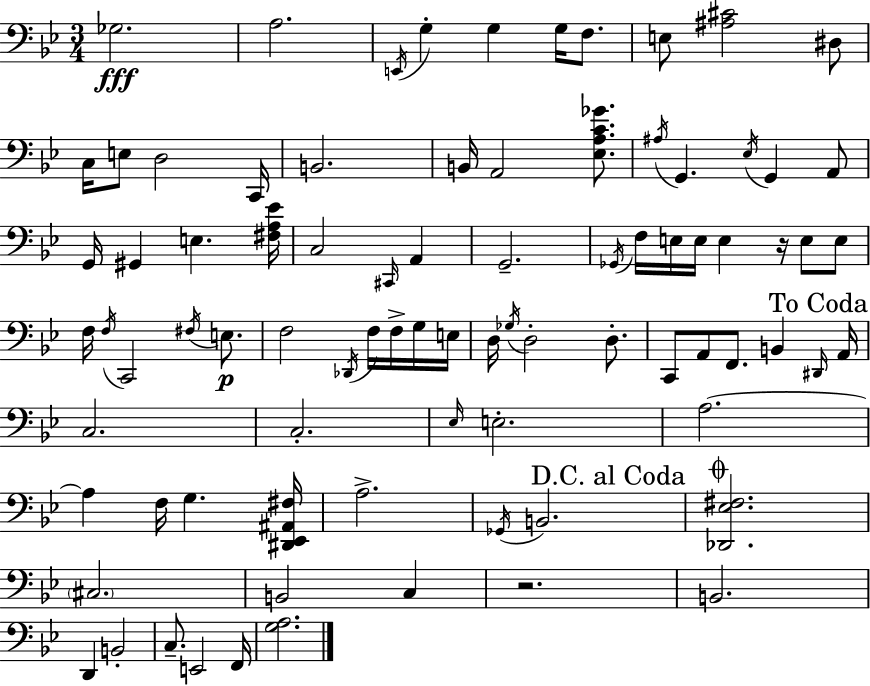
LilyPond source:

{
  \clef bass
  \numericTimeSignature
  \time 3/4
  \key bes \major
  ges2.\fff | a2. | \acciaccatura { e,16 } g4-. g4 g16 f8. | e8 <ais cis'>2 dis8 | \break c16 e8 d2 c,16 | b,2. | b,16 a,2 <ees a c' ges'>8. | \acciaccatura { ais16 } g,4. \acciaccatura { ees16 } g,4 a,8 | \break g,16 gis,4 e4. <fis a ees'>16 | c2 \grace { cis,16 } a,4 | g,2.-- | \acciaccatura { ges,16 } f16 e16 e16 e4 r16 e8 e8 | \break f16 \acciaccatura { f16 } c,2 \acciaccatura { fis16 }\p e8. | f2 \acciaccatura { des,16 } f16 f16-> g16 e16 | d16 \acciaccatura { ges16 } d2-. d8.-. | c,8 a,8 f,8. b,4 \grace { dis,16 } a,16 | \break \once \override Score.RehearsalMark.break-visibility = #begin-of-line-invisible \once \override Score.RehearsalMark.self-alignment-X = #RIGHT \mark "To Coda" c2. | c2.-. | \grace { ees16 } e2.-. | a2.~ | \break a4 f16 g4. <dis, ees, ais, fis>16 | a2.-> | \acciaccatura { ges,16 } b,2. | \once \override Score.RehearsalMark.break-visibility = #begin-of-line-invisible \once \override Score.RehearsalMark.self-alignment-X = #RIGHT \mark "D.C. al Coda" <>^\markup { \musicglyph "scripts.coda" } <des, ees fis>2. | \break \parenthesize cis2. | b,2 c4 | r2. | b,2. | \break d,4 b,2-. | c8.-- e,2 f,16 | <g a>2. | \bar "|."
}